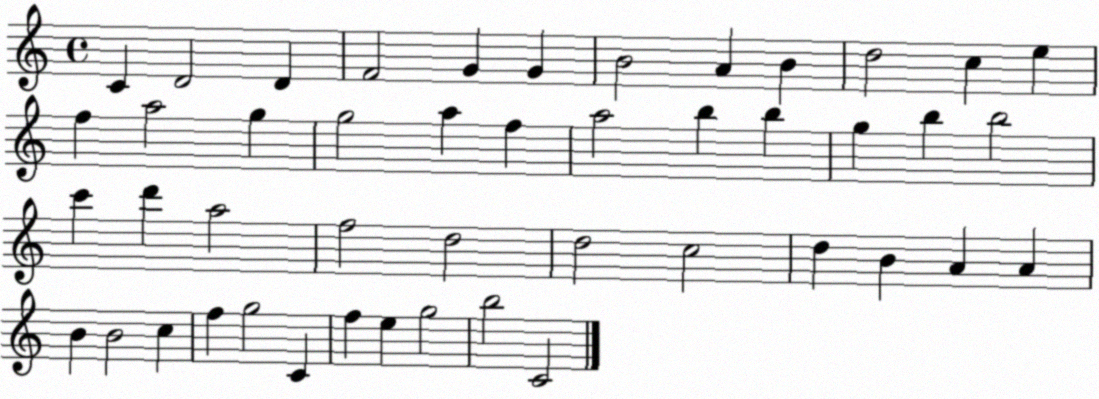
X:1
T:
M:C
L:1/8
K:C
C2 D4 D2 | F4 G2 G2 | B4 A2 B2 | d4 c2 e2 |
f2 a4 g2 | g4 a2 f2 | a4 b2 b2 | g2 b2 b4 |
c'2 d'2 a4 | f4 d4 | d4 c4 | d2 B2 A2 A2 |
B2 B4 c2 | f2 g4 C2 | f2 e2 g4 | b4 C4 |]